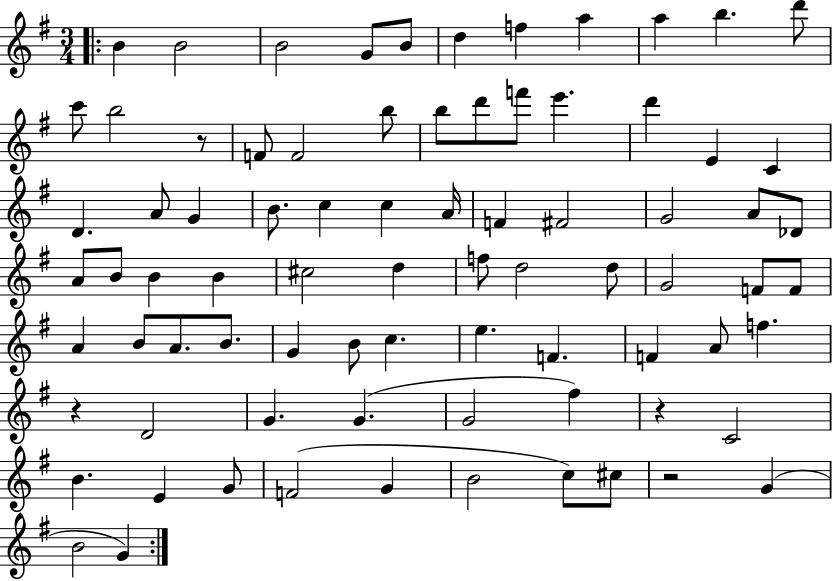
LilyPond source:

{
  \clef treble
  \numericTimeSignature
  \time 3/4
  \key g \major
  \repeat volta 2 { \bar ".|:" b'4 b'2 | b'2 g'8 b'8 | d''4 f''4 a''4 | a''4 b''4. d'''8 | \break c'''8 b''2 r8 | f'8 f'2 b''8 | b''8 d'''8 f'''8 e'''4. | d'''4 e'4 c'4 | \break d'4. a'8 g'4 | b'8. c''4 c''4 a'16 | f'4 fis'2 | g'2 a'8 des'8 | \break a'8 b'8 b'4 b'4 | cis''2 d''4 | f''8 d''2 d''8 | g'2 f'8 f'8 | \break a'4 b'8 a'8. b'8. | g'4 b'8 c''4. | e''4. f'4. | f'4 a'8 f''4. | \break r4 d'2 | g'4. g'4.( | g'2 fis''4) | r4 c'2 | \break b'4. e'4 g'8 | f'2( g'4 | b'2 c''8) cis''8 | r2 g'4( | \break b'2 g'4) | }
}